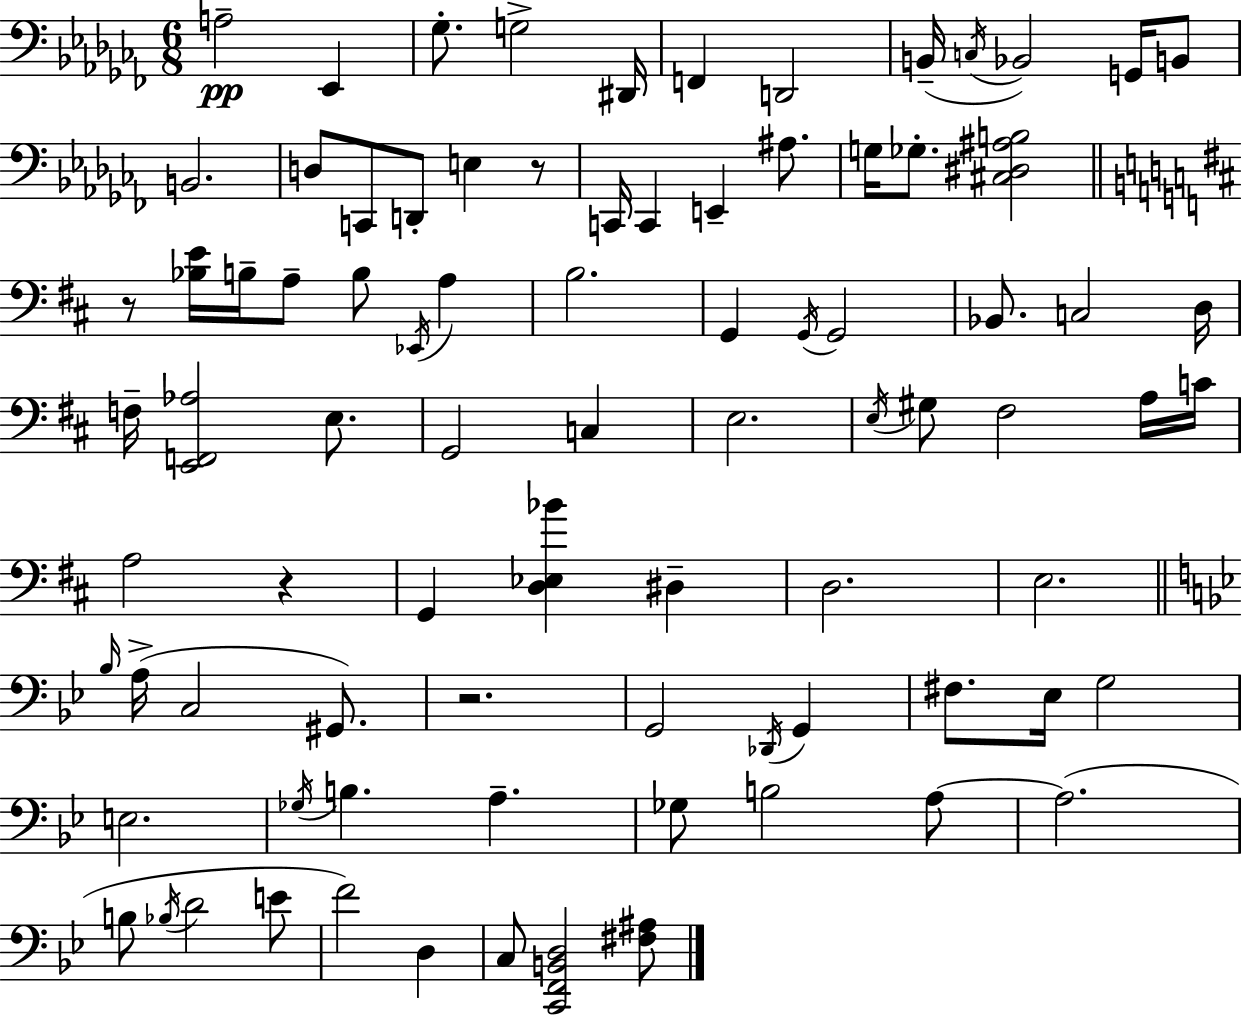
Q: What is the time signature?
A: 6/8